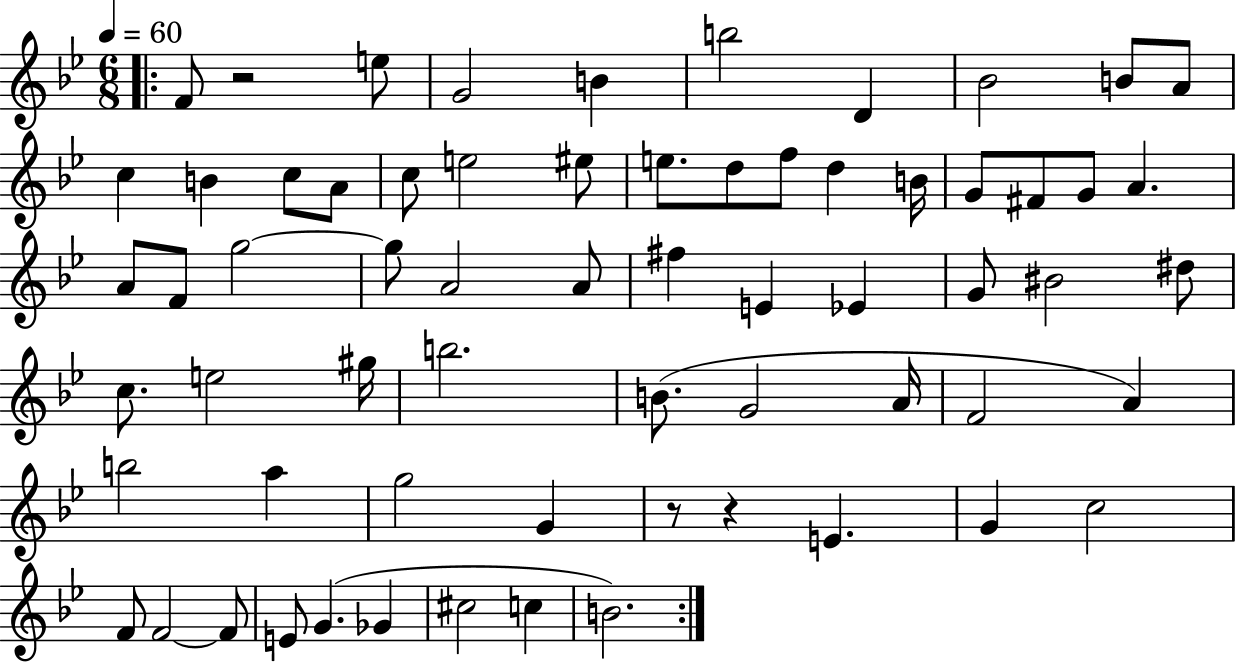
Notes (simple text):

F4/e R/h E5/e G4/h B4/q B5/h D4/q Bb4/h B4/e A4/e C5/q B4/q C5/e A4/e C5/e E5/h E#5/e E5/e. D5/e F5/e D5/q B4/s G4/e F#4/e G4/e A4/q. A4/e F4/e G5/h G5/e A4/h A4/e F#5/q E4/q Eb4/q G4/e B#4/h D#5/e C5/e. E5/h G#5/s B5/h. B4/e. G4/h A4/s F4/h A4/q B5/h A5/q G5/h G4/q R/e R/q E4/q. G4/q C5/h F4/e F4/h F4/e E4/e G4/q. Gb4/q C#5/h C5/q B4/h.